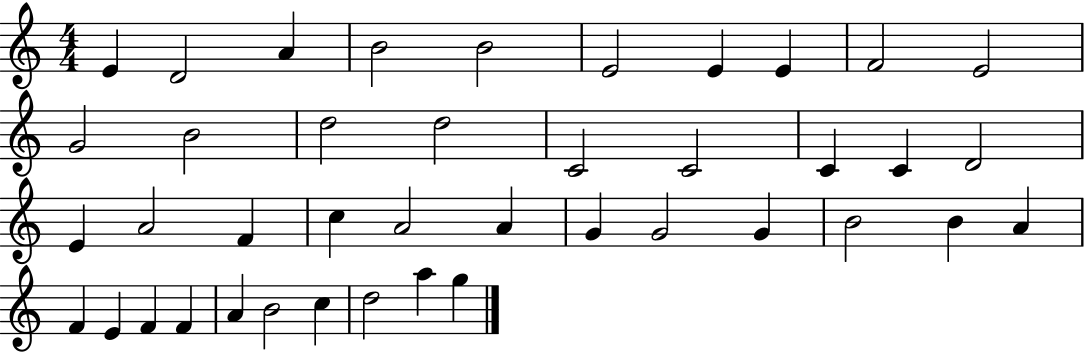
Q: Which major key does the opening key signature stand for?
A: C major